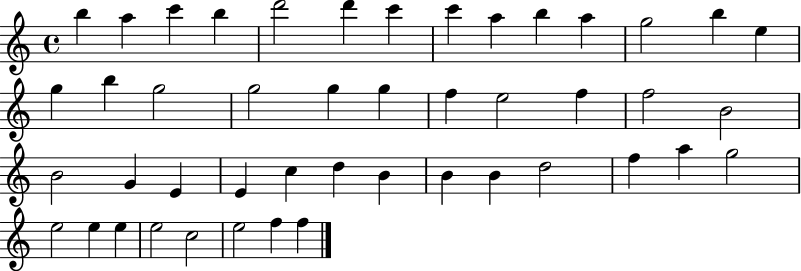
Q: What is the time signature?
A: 4/4